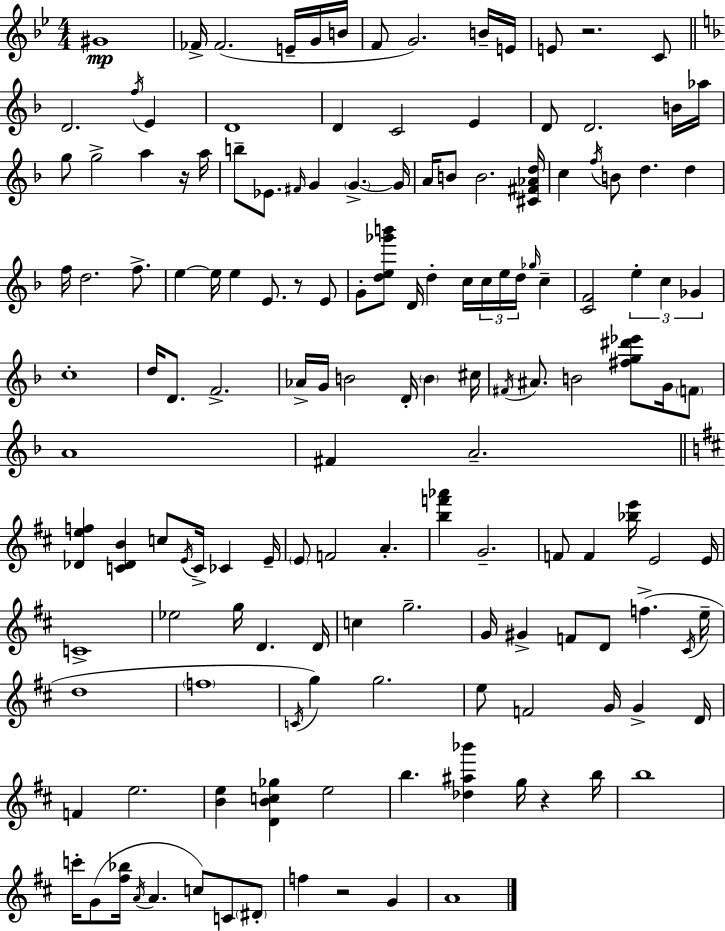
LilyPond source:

{
  \clef treble
  \numericTimeSignature
  \time 4/4
  \key bes \major
  gis'1\mp | fes'16-> fes'2.( e'16-- g'16 b'16 | f'8 g'2.) b'16-- e'16 | e'8 r2. c'8 | \break \bar "||" \break \key f \major d'2. \acciaccatura { f''16 } e'4 | d'1 | d'4 c'2 e'4 | d'8 d'2. b'16 aes''16 | \break g''8 g''2-> a''4 r16 a''16 | b''8-- ees'8. \grace { fis'16 } g'4 \parenthesize g'4.->~ g'16 | a'16 b'8 b'2. <cis' fis' aes' d''>16 | c''4 \acciaccatura { f''16 } b'8 d''4. d''4 | \break f''16 d''2. f''8.-> | e''4~ e''16 e''4 e'8. r8 e'8 | g'8-. <d'' e'' ges''' b'''>8 d'16 d''4-. c''16 \tuplet 3/2 { c''16 e''16 d''16 } \grace { ges''16 } c''4-- | <c' f'>2 \tuplet 3/2 { e''4-. c''4 ges'4 } | \break c''1-. | d''16 d'8. f'2.-> | aes'16-> g'16 b'2 d'16-. \parenthesize b'4 cis''16 | \acciaccatura { fis'16 } ais'8. b'2 <fis'' g'' dis''' ees'''>8 g'16 \parenthesize f'8 | \break a'1 | fis'4 a'2.-- | \bar "||" \break \key d \major <des' e'' f''>4 <c' des' b'>4 c''8 \acciaccatura { e'16 } c'16-> ces'4 e'16-- | \parenthesize e'8 f'2 a'4.-. | <b'' f''' aes'''>4 g'2.-- | f'8 f'4 <bes'' e'''>16 e'2 e'16 | \break c'1-> | ees''2 g''16 d'4. d'16 | c''4 g''2.-- | g'16 gis'4-> f'8 d'8 f''4.->( \acciaccatura { cis'16 } e''16-- | \break d''1 | \parenthesize f''1 | \acciaccatura { c'16 }) g''4 g''2. | e''8 f'2 g'16 g'4-> d'16 | \break f'4 e''2. | <b' e''>4 <d' b' c'' ges''>4 e''2 | b''4. <des'' ais'' bes'''>4 g''16 r4 b''16 | b''1 | \break c'''16-. g'8( <fis'' bes''>16 \acciaccatura { a'16 } a'4. c''8) c'8 \parenthesize dis'8-. | f''4 r2 g'4 | a'1 | \bar "|."
}